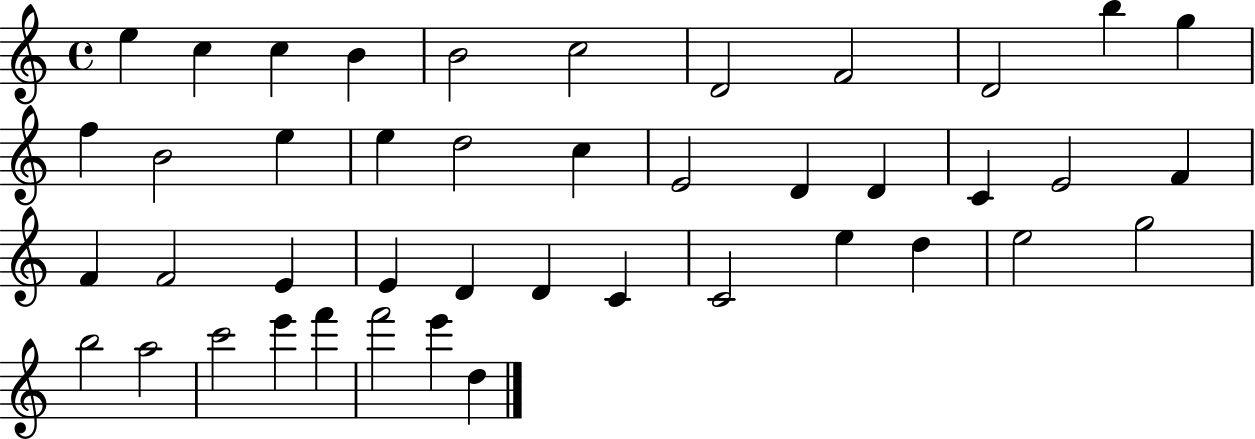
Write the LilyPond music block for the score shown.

{
  \clef treble
  \time 4/4
  \defaultTimeSignature
  \key c \major
  e''4 c''4 c''4 b'4 | b'2 c''2 | d'2 f'2 | d'2 b''4 g''4 | \break f''4 b'2 e''4 | e''4 d''2 c''4 | e'2 d'4 d'4 | c'4 e'2 f'4 | \break f'4 f'2 e'4 | e'4 d'4 d'4 c'4 | c'2 e''4 d''4 | e''2 g''2 | \break b''2 a''2 | c'''2 e'''4 f'''4 | f'''2 e'''4 d''4 | \bar "|."
}